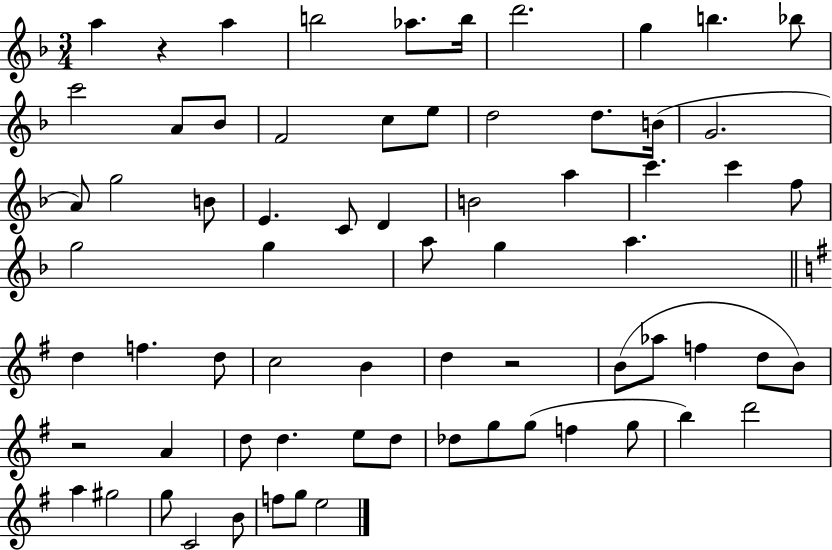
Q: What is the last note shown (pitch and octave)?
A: E5